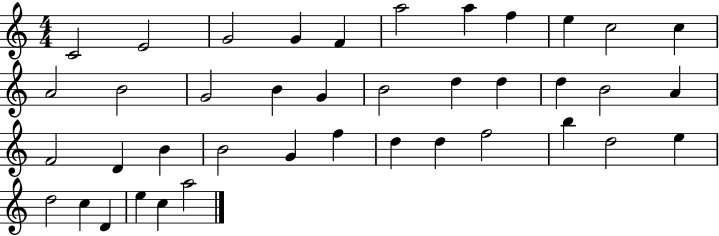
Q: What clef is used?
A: treble